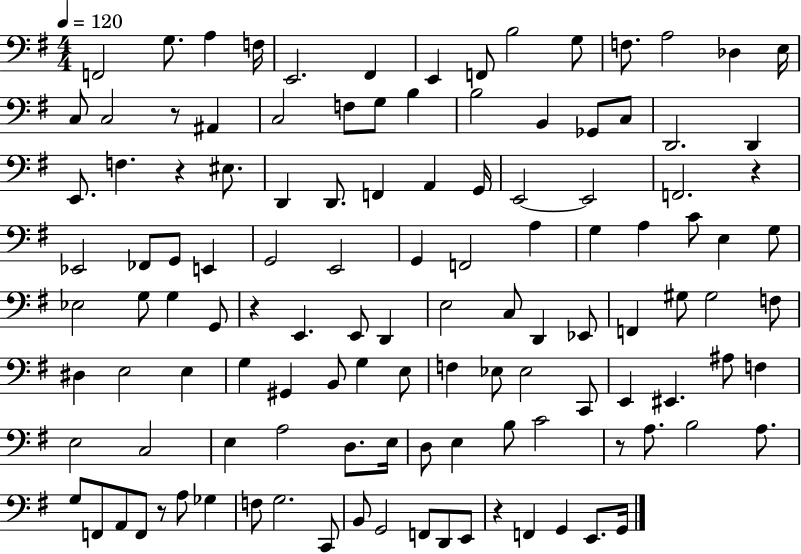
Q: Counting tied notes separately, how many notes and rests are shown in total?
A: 121